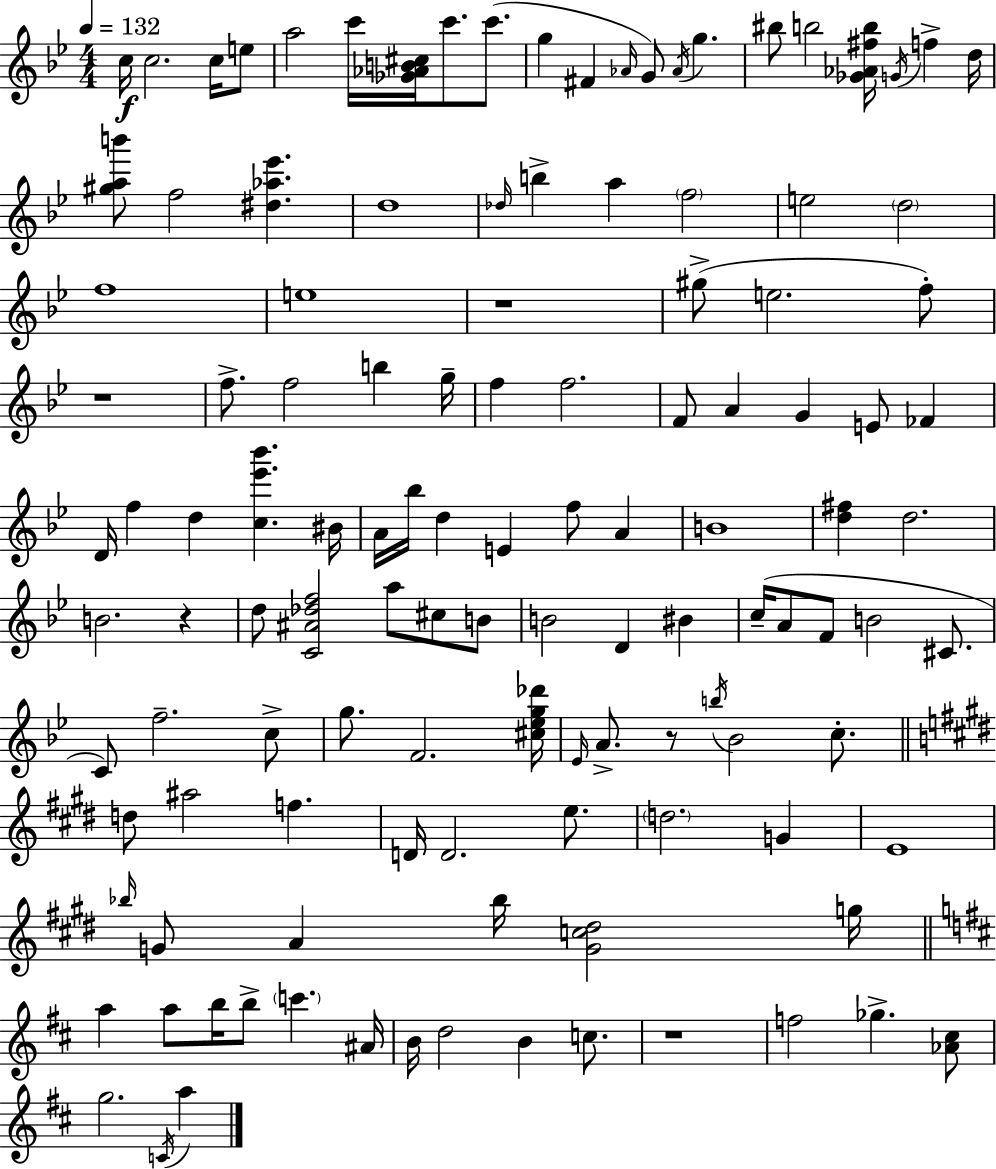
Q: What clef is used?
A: treble